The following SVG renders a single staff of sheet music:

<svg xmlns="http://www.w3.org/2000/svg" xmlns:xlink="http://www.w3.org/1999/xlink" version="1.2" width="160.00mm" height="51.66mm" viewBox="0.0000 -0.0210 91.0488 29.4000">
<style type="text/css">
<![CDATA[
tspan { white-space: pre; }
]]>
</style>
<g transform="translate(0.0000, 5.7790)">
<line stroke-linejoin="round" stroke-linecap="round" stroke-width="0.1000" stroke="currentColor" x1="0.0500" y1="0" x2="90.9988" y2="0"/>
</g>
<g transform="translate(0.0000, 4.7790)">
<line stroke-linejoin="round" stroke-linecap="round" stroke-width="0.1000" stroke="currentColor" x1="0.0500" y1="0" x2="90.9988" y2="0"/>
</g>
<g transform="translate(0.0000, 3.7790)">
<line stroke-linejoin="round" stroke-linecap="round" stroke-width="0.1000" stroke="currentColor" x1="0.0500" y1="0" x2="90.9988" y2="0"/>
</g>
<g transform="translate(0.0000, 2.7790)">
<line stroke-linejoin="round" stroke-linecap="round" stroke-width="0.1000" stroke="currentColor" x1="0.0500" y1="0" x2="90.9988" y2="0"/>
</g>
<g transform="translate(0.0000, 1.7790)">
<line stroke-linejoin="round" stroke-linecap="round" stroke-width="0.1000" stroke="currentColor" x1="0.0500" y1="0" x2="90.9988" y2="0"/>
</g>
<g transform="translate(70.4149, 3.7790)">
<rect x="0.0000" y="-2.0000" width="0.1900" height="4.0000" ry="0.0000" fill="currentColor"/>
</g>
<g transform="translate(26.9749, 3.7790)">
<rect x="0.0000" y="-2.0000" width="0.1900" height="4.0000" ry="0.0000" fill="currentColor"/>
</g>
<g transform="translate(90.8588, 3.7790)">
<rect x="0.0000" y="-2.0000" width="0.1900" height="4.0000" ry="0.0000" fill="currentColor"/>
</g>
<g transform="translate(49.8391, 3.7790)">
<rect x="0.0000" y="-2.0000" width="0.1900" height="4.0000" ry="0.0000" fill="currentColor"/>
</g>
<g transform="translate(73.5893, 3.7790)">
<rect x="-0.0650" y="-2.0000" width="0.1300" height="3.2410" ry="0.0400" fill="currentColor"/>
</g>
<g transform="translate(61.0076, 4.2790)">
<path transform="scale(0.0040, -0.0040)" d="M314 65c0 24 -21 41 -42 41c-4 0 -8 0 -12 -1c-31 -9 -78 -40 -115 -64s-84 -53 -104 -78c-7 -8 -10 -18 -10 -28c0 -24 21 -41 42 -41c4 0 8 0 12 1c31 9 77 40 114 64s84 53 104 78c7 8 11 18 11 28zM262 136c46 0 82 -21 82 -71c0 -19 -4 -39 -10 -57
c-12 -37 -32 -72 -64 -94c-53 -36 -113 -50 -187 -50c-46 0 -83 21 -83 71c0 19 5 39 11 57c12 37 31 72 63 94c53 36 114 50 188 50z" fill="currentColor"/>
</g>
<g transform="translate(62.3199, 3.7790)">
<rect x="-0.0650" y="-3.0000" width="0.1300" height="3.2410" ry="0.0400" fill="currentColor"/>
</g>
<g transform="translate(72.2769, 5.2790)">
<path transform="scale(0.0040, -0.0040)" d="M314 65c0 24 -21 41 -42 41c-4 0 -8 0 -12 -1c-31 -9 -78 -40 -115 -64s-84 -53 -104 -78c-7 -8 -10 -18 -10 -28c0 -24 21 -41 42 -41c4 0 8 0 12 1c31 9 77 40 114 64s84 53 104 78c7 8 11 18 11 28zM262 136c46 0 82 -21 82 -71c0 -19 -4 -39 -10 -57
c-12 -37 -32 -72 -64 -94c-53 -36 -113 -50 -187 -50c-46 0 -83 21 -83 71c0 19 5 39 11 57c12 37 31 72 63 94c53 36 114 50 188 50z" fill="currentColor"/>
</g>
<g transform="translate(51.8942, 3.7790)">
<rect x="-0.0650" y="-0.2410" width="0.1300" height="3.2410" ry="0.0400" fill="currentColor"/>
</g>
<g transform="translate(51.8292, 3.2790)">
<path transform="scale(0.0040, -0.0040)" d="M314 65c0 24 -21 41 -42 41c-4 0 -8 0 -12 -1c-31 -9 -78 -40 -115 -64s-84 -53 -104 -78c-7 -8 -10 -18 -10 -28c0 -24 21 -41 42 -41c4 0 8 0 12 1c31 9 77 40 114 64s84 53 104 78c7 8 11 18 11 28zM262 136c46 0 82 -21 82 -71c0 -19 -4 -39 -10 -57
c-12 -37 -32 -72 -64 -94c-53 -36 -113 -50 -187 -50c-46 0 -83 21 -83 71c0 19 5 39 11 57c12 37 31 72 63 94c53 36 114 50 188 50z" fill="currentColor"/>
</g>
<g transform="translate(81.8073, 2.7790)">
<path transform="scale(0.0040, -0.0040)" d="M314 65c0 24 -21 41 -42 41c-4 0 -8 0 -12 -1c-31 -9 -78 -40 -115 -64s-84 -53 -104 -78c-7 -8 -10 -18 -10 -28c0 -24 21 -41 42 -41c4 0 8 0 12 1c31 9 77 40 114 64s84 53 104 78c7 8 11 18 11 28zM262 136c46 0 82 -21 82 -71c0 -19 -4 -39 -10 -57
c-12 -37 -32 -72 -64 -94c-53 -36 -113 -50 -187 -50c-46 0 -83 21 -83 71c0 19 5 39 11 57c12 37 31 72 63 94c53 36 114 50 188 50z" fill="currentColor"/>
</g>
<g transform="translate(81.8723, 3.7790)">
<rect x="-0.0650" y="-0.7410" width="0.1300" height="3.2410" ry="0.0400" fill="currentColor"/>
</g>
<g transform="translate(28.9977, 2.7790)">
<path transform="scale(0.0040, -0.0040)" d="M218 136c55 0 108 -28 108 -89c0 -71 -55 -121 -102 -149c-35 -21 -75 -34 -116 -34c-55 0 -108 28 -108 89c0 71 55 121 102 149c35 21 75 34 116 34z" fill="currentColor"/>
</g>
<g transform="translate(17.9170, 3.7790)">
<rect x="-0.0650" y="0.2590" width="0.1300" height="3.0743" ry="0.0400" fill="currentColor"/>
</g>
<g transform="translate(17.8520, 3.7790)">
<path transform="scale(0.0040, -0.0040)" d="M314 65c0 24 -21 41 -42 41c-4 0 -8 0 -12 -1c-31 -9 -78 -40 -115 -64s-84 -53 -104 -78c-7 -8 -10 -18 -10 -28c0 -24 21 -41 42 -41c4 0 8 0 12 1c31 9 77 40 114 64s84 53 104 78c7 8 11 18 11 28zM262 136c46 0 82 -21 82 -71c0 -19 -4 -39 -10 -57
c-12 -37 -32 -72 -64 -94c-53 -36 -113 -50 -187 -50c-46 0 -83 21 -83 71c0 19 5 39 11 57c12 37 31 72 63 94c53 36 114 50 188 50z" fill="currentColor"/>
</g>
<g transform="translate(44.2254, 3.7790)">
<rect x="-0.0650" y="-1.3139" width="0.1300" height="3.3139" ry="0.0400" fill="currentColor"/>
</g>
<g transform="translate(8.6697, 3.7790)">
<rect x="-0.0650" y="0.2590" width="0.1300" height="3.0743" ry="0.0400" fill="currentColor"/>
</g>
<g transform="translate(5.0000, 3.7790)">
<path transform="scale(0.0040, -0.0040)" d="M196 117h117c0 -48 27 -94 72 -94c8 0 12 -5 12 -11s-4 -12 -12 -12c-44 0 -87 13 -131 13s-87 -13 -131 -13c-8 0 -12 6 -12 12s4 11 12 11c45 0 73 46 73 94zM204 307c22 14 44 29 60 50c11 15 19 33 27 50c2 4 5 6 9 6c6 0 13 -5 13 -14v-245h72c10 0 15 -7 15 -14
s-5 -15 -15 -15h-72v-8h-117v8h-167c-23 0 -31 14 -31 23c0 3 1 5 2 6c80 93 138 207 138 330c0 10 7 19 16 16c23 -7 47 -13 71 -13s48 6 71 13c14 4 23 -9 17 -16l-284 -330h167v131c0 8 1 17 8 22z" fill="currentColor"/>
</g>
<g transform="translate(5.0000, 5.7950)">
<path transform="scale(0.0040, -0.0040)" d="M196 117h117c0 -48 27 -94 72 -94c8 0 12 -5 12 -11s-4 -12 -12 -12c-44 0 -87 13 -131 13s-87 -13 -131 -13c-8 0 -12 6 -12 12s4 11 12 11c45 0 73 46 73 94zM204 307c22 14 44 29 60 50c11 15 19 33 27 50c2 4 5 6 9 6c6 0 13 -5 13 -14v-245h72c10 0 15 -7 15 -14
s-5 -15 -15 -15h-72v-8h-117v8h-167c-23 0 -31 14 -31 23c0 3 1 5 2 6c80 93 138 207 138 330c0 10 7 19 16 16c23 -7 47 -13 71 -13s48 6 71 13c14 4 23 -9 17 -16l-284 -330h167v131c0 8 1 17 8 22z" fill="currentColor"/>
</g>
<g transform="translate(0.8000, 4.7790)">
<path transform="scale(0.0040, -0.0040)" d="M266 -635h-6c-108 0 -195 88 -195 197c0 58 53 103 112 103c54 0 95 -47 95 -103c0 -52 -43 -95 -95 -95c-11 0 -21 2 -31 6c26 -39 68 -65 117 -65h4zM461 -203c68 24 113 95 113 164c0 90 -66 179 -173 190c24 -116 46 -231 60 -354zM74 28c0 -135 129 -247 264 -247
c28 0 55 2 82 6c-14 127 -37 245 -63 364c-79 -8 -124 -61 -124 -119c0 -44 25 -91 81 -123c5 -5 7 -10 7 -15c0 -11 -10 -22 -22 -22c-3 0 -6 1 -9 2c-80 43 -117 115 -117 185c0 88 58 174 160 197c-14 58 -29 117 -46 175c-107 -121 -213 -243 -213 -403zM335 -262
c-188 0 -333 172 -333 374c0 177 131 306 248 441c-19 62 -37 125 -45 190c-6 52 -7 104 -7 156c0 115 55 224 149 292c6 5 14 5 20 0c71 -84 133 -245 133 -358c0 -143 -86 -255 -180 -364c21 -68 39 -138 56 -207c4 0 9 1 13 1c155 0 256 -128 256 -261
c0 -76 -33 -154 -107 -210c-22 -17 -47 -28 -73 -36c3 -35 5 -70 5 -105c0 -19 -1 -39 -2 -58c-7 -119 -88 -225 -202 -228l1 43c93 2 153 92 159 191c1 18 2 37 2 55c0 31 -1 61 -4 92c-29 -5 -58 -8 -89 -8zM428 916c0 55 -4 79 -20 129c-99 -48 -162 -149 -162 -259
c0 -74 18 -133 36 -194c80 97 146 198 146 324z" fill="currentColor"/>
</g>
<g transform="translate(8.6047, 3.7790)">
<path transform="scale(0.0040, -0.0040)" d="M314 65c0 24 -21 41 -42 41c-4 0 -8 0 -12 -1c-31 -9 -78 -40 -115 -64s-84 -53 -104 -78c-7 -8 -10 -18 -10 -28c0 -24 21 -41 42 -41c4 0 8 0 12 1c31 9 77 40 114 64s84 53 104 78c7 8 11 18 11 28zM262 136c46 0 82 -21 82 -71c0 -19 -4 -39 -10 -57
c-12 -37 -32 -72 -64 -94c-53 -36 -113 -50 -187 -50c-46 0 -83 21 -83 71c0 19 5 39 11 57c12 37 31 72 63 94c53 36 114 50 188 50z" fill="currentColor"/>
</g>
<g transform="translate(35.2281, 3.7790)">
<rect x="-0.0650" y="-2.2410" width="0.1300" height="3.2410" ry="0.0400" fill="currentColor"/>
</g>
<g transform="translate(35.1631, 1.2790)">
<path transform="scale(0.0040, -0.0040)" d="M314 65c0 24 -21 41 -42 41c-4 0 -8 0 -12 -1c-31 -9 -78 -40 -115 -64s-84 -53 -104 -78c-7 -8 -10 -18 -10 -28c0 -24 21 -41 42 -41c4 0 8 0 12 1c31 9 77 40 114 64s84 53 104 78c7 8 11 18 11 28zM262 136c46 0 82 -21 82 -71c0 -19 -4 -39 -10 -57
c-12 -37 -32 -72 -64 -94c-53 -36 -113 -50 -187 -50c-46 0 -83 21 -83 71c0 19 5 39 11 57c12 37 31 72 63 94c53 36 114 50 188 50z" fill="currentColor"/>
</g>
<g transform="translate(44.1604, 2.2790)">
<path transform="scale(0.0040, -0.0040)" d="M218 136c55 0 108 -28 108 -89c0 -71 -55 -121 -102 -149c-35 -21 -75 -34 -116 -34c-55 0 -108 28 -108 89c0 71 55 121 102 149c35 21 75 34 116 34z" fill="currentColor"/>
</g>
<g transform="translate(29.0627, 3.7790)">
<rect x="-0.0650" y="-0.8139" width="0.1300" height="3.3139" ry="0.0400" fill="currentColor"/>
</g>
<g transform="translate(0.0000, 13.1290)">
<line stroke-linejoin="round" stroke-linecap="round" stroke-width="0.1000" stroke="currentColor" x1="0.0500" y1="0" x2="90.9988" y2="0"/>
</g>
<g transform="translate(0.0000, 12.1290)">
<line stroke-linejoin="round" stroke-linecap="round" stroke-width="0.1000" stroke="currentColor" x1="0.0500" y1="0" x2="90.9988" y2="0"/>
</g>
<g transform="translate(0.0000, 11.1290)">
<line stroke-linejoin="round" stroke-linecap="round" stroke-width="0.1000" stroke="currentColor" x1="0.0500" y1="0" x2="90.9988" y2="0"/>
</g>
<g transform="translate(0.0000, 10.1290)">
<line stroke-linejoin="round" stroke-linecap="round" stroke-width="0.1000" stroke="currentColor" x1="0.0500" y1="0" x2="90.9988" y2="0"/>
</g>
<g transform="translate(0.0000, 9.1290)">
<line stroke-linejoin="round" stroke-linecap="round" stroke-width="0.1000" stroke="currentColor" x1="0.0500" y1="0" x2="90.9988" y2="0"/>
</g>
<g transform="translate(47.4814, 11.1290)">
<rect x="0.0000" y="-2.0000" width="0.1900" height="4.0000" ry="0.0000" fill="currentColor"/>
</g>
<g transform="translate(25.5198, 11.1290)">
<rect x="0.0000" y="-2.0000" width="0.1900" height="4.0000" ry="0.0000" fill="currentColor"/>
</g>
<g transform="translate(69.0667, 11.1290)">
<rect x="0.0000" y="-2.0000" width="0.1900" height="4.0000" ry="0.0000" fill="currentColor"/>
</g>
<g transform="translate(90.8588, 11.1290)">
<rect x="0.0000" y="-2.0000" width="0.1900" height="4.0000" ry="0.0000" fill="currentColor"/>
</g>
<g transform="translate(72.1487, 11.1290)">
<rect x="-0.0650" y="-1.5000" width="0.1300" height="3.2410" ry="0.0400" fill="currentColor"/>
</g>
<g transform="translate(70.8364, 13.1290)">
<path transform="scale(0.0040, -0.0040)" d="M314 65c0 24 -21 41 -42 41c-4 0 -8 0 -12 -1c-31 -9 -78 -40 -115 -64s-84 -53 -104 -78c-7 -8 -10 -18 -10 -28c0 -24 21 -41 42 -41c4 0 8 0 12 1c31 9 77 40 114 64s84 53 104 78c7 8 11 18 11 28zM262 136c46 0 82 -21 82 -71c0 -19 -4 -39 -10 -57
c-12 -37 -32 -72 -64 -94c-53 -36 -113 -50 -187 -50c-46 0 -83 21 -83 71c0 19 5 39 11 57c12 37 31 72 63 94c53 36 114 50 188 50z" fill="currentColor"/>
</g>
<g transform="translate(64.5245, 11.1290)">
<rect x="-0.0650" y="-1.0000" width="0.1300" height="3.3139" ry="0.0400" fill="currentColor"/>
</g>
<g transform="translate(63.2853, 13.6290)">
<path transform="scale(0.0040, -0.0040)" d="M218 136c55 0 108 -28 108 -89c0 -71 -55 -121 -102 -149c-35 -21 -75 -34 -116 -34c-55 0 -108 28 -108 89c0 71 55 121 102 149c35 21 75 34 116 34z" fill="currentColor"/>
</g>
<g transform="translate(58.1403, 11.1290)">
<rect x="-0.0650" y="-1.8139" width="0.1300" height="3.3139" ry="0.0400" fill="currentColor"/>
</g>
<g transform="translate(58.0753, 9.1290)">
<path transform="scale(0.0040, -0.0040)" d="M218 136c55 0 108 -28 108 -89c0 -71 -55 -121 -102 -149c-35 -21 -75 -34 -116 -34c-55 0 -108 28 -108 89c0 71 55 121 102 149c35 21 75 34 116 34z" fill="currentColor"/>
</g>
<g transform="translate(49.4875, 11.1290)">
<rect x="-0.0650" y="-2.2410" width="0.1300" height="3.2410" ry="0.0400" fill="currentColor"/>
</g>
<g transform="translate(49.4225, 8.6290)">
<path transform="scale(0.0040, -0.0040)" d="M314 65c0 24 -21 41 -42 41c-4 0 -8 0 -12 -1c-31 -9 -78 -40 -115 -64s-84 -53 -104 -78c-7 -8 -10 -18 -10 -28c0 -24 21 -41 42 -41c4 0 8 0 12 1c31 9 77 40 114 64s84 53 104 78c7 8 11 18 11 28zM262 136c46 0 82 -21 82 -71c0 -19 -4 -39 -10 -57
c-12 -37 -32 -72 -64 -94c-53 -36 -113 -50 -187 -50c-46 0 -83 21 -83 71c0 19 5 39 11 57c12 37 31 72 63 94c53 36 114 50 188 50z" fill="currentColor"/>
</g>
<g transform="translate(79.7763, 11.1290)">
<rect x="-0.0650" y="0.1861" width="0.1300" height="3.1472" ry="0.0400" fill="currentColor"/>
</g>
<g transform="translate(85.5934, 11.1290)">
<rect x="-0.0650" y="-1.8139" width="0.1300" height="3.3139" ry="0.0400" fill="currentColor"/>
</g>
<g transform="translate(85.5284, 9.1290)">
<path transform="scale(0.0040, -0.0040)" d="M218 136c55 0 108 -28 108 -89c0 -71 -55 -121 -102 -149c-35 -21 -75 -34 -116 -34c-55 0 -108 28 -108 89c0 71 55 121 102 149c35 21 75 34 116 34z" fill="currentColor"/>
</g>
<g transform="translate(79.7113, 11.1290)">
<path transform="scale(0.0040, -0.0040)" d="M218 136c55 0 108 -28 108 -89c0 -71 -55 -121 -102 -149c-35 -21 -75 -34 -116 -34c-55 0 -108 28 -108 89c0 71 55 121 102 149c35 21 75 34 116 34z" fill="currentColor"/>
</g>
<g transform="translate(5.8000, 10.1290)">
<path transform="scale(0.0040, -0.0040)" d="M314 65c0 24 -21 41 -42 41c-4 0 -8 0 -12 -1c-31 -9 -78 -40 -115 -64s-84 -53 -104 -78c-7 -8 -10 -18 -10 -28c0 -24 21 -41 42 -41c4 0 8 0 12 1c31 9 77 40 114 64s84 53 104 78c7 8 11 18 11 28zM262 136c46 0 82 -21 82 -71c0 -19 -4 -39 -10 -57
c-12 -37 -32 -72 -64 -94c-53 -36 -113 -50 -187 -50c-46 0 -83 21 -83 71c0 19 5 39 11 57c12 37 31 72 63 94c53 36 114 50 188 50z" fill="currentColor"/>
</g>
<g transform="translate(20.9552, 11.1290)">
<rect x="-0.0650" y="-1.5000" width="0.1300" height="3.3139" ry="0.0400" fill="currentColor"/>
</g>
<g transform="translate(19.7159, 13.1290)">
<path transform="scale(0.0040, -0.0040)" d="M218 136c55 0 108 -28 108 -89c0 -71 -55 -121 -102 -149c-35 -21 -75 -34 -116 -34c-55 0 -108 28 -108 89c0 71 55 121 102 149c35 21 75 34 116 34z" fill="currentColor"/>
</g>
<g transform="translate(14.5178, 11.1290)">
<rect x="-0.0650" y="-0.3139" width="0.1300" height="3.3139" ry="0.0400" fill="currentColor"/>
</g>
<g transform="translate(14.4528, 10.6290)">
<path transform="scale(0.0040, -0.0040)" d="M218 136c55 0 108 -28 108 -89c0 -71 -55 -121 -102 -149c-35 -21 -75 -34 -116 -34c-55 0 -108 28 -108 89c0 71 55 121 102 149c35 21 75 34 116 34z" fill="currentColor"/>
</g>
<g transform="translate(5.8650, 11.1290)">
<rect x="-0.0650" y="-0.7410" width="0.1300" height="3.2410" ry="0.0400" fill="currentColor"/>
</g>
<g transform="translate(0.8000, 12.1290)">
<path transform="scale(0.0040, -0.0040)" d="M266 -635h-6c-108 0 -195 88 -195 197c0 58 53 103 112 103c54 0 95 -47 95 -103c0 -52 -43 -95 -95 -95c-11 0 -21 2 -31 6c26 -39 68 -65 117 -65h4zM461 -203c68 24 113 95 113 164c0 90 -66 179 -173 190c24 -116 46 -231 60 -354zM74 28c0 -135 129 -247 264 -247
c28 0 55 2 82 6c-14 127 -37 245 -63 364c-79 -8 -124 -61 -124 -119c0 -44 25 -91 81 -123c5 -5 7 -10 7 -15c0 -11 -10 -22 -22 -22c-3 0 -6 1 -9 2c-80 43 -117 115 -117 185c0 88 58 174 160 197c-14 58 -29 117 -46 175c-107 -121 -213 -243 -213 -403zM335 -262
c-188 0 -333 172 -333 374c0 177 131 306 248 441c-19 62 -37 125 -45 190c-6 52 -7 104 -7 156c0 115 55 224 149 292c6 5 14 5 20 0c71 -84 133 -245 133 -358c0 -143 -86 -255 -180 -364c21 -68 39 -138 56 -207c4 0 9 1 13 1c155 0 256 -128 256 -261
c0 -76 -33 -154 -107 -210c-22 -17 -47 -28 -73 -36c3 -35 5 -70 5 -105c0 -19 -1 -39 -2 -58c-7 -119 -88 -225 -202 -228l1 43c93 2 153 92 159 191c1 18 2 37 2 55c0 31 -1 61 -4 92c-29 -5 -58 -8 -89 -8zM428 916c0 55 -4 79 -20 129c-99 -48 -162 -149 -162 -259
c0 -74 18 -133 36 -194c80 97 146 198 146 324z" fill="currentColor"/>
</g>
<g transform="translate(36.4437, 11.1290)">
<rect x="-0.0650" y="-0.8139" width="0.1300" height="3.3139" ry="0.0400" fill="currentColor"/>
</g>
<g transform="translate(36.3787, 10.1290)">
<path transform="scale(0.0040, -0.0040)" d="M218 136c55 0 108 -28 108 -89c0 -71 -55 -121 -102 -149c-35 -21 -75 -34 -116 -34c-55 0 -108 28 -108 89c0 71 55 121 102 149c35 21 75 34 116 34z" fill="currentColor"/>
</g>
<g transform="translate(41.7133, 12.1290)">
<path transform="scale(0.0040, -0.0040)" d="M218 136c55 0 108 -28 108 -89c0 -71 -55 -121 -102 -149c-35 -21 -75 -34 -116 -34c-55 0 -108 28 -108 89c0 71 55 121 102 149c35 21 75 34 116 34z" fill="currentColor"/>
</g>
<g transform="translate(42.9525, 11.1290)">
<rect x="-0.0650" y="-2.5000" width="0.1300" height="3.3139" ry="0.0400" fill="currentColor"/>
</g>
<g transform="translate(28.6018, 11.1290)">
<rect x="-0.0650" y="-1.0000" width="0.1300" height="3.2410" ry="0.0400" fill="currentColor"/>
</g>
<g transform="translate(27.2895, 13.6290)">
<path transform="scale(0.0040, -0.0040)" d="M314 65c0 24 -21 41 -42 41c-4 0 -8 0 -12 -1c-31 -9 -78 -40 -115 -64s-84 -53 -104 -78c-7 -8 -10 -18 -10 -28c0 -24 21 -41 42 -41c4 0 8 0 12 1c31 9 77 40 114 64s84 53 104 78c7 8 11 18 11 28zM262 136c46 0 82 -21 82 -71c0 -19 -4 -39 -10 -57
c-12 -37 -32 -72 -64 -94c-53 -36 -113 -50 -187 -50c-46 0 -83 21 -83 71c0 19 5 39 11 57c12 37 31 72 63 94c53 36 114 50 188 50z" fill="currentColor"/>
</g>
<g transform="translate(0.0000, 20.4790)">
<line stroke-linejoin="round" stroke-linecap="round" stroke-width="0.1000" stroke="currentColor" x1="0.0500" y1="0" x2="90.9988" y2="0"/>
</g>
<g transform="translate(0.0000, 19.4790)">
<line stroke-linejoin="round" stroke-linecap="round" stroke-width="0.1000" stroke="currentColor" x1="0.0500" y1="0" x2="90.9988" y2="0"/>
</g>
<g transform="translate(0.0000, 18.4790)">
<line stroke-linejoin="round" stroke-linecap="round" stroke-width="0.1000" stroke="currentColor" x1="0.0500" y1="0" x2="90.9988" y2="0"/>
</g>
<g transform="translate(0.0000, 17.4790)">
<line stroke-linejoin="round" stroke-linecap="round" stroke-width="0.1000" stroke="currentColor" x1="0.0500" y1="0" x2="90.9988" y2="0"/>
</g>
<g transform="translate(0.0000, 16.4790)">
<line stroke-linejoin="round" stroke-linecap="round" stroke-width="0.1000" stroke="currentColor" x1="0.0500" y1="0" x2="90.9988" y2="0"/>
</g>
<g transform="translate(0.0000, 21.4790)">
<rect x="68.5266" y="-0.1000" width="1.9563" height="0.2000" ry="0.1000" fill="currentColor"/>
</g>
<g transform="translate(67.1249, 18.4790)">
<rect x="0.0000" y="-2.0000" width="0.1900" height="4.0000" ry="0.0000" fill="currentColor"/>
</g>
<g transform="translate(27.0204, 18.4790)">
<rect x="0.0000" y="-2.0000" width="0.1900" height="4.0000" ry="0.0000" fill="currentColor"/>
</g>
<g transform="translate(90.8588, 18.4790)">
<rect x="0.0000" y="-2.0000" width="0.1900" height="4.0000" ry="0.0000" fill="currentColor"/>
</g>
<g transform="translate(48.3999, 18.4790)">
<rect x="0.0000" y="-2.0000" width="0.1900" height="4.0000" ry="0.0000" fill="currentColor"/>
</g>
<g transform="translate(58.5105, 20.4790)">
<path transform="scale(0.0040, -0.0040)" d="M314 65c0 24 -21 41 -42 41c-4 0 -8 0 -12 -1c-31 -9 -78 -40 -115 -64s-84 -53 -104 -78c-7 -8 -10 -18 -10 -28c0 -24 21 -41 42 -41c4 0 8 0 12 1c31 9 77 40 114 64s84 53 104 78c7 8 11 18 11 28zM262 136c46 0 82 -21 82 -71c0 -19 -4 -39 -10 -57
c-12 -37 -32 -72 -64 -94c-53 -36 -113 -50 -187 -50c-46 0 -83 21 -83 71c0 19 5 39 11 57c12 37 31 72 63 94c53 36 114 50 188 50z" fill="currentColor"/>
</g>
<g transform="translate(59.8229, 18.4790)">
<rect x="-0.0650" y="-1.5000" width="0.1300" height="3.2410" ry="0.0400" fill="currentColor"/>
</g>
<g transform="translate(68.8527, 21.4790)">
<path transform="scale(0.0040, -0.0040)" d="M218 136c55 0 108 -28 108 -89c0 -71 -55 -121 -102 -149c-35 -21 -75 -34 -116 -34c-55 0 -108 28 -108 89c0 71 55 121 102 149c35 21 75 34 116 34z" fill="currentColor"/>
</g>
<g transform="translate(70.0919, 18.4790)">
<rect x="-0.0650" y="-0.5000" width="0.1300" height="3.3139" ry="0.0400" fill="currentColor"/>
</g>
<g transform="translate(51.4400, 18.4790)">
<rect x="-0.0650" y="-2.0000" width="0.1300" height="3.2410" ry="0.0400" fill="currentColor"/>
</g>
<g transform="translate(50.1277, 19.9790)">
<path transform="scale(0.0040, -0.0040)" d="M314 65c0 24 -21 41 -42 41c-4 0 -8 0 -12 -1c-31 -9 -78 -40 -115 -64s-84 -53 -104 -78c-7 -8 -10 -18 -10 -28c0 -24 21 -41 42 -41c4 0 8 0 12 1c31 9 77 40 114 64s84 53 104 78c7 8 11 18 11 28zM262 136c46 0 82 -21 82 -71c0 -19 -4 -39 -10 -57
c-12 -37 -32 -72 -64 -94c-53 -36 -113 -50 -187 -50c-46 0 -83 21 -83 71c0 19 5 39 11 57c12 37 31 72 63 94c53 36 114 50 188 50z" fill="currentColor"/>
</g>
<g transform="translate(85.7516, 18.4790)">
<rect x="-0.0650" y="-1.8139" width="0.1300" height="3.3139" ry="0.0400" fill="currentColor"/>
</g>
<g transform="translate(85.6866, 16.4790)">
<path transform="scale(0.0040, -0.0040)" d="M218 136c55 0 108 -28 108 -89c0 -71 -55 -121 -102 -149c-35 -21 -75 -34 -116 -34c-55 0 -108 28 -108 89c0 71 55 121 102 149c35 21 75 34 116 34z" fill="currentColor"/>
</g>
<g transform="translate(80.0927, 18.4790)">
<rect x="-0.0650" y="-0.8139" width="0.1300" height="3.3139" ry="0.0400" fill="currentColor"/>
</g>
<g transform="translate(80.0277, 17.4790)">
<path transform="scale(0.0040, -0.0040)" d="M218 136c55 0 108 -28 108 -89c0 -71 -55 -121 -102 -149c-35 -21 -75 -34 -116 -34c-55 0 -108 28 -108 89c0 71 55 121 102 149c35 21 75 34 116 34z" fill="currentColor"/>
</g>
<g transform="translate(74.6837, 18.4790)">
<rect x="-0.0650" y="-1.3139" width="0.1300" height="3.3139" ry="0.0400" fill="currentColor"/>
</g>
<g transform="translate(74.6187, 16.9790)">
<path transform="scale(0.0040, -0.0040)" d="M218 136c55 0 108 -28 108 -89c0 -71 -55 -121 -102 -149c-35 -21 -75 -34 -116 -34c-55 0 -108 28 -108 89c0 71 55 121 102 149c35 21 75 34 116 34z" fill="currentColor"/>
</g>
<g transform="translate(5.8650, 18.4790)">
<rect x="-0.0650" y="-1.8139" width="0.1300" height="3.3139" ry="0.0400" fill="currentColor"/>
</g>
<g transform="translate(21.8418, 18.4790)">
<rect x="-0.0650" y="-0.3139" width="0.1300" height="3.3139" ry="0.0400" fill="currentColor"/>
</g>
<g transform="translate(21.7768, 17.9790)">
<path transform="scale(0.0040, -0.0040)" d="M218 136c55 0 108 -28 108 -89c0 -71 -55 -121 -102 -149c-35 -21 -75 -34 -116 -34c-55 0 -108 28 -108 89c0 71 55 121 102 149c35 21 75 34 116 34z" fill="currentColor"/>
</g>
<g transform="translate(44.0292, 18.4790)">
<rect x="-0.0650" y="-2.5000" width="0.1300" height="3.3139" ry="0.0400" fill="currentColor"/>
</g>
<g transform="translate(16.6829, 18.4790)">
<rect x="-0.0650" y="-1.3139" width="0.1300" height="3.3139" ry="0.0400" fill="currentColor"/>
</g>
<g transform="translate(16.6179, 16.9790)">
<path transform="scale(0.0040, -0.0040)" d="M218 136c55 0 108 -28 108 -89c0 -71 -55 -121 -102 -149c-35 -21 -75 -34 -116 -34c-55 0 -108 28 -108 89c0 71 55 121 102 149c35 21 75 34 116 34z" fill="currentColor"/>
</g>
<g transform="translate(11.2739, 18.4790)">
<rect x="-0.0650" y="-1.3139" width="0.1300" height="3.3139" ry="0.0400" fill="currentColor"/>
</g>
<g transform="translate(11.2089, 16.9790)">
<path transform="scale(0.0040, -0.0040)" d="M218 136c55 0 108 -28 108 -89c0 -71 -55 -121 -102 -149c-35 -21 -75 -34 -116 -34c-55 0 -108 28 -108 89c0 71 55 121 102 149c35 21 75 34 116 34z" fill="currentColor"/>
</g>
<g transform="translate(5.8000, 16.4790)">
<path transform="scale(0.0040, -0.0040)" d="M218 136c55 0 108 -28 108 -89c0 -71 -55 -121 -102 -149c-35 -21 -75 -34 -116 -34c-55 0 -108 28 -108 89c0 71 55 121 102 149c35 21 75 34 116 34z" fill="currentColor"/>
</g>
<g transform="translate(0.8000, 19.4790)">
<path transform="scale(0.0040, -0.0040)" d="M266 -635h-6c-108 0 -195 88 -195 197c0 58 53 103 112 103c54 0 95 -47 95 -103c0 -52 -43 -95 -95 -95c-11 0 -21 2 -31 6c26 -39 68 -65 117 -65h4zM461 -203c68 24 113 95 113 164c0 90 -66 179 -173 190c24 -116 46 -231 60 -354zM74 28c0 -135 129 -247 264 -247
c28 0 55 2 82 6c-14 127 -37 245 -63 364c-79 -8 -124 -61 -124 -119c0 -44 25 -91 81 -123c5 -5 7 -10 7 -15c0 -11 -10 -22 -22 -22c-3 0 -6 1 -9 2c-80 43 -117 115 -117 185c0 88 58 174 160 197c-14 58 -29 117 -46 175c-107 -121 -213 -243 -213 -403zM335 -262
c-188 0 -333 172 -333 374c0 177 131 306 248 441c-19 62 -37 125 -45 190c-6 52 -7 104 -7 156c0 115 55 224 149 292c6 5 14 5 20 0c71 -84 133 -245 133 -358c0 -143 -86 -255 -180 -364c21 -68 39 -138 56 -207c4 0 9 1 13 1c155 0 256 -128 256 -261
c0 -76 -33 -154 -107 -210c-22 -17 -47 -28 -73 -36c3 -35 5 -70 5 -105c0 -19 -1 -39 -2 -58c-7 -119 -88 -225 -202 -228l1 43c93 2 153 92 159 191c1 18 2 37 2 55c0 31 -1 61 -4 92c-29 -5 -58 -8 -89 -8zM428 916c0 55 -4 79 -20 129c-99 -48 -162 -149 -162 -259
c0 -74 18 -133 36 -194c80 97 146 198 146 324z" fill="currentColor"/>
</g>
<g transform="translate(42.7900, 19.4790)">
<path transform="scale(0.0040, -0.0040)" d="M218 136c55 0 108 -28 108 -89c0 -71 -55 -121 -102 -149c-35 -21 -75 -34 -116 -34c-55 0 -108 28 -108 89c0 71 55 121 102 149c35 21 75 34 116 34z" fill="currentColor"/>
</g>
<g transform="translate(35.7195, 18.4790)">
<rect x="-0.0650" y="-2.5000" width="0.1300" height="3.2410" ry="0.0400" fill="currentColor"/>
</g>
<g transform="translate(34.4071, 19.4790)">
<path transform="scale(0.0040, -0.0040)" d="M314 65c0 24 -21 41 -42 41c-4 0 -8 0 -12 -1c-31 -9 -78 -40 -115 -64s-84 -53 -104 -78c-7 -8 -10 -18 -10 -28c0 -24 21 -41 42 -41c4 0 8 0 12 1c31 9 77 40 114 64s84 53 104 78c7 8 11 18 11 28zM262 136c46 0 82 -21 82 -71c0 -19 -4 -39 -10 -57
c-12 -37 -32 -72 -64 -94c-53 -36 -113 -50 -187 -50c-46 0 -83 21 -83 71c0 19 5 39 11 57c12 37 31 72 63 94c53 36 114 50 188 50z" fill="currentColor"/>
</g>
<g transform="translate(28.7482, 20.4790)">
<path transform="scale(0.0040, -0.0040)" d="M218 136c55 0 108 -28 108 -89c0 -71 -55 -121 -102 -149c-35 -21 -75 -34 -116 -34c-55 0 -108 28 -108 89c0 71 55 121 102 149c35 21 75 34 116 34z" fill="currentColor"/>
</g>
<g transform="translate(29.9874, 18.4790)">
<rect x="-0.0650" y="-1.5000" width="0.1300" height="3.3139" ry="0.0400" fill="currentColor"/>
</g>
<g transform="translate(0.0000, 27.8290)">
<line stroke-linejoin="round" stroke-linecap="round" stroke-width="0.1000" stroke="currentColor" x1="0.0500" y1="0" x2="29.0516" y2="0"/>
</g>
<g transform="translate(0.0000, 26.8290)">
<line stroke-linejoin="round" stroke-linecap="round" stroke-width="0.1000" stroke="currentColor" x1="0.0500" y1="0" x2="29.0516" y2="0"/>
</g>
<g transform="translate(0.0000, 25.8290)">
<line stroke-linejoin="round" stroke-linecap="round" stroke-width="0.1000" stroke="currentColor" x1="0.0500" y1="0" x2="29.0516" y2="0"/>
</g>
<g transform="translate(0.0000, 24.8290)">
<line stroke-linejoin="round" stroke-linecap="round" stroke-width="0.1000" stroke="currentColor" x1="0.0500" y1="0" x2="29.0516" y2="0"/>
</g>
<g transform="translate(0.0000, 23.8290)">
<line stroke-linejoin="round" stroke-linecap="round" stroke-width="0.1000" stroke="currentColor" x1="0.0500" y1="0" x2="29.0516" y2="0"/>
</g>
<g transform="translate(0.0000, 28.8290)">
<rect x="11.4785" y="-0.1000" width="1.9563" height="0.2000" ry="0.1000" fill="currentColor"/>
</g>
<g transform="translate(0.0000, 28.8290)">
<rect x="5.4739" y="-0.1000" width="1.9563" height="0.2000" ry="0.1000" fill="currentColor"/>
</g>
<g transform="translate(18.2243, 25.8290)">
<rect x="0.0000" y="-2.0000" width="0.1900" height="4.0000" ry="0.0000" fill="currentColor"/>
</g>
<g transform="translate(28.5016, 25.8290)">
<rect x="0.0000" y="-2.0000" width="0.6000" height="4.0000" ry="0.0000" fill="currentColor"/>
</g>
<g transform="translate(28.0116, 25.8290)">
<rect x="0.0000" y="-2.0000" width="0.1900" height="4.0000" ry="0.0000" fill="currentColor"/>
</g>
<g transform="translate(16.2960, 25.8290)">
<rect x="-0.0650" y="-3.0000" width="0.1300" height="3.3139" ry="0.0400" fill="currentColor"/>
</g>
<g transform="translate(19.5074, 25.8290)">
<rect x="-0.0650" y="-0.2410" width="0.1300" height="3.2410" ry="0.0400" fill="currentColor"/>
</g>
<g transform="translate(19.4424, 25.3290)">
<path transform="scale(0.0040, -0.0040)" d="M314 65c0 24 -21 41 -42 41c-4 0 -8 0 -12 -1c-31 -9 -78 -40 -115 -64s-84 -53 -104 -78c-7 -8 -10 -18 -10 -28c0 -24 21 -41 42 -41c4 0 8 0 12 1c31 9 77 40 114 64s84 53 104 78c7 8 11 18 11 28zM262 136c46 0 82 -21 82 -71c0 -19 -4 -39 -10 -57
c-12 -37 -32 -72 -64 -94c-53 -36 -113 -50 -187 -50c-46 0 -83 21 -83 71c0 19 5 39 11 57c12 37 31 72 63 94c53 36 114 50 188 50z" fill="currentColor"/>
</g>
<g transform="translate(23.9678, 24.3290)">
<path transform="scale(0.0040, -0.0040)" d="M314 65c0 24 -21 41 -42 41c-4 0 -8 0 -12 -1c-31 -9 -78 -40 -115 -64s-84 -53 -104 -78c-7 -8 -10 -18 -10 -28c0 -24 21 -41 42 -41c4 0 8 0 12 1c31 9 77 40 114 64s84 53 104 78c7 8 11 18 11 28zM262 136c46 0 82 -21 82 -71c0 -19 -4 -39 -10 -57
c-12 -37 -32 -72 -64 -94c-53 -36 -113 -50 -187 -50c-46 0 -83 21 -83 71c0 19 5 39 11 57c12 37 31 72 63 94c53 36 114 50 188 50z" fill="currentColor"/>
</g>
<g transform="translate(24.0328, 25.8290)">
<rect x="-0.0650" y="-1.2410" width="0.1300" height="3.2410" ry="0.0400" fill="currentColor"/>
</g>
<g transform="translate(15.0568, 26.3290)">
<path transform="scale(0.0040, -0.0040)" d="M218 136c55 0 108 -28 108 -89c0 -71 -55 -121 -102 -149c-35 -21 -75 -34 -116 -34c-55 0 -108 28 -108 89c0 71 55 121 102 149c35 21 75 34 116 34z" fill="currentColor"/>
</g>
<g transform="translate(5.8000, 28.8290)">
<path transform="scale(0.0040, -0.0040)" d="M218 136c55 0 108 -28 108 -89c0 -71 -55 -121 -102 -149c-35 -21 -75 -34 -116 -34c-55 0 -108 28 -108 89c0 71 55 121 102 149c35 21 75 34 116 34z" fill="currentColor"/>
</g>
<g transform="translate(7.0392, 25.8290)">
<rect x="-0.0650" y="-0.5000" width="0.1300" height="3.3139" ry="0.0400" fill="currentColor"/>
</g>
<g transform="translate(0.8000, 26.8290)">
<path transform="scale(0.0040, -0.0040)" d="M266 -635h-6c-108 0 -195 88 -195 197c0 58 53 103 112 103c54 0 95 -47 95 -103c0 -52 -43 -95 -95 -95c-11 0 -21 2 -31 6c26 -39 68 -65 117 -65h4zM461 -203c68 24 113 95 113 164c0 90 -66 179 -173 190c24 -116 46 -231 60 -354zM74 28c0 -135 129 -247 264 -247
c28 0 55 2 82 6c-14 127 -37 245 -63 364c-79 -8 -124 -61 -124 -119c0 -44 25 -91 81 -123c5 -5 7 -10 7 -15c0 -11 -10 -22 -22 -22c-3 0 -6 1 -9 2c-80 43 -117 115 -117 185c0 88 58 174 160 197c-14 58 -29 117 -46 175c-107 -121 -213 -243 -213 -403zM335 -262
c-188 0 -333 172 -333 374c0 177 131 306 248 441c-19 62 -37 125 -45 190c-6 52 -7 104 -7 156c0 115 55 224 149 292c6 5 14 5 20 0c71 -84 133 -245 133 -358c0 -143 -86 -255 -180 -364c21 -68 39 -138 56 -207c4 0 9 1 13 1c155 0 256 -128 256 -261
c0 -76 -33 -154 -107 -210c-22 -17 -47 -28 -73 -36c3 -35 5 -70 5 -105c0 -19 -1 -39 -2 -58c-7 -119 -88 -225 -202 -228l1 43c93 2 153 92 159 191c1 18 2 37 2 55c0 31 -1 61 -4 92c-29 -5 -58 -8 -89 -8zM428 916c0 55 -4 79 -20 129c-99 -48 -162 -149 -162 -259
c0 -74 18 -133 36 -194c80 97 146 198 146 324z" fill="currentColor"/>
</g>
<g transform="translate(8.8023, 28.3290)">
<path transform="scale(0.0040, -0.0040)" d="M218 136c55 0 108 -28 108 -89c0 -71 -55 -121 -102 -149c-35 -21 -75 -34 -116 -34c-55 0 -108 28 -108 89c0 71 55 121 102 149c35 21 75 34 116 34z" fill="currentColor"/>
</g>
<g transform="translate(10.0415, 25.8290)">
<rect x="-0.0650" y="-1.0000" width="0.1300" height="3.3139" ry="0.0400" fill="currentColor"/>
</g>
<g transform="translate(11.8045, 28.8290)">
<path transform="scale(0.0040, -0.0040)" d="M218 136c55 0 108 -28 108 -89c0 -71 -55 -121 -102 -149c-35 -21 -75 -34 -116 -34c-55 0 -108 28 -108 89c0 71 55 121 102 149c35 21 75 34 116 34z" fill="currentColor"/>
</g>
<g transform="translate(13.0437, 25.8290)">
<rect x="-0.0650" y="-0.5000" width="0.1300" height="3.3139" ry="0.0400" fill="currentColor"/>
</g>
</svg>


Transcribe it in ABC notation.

X:1
T:
M:4/4
L:1/8
K:C
B4 B4 | d2 g4 e2 | c4 A4 | F4 d4 |
d4 c2 E2 | D4 d2 G2 | g4 f2 D2 | E4 B2 f2 |
f2 e2 e2 c2 | E2 G4 G2 | F4 E4 | C2 e2 d2 f2 |
C2 D2 C2 A2 | c4 e4 |]